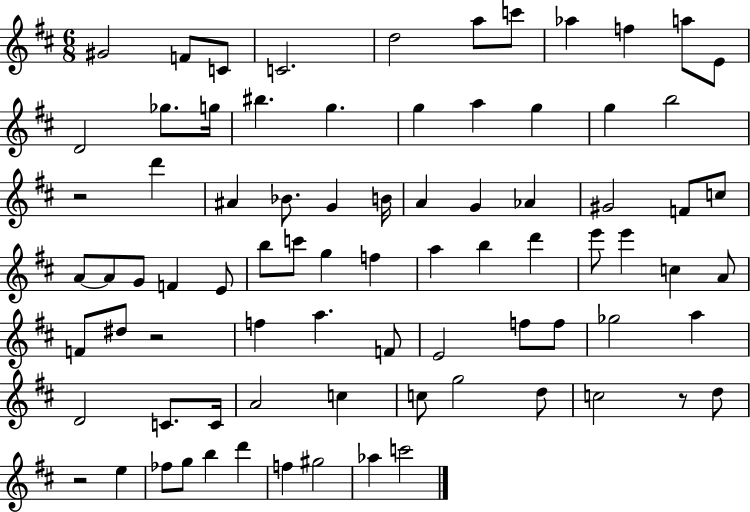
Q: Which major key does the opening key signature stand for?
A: D major